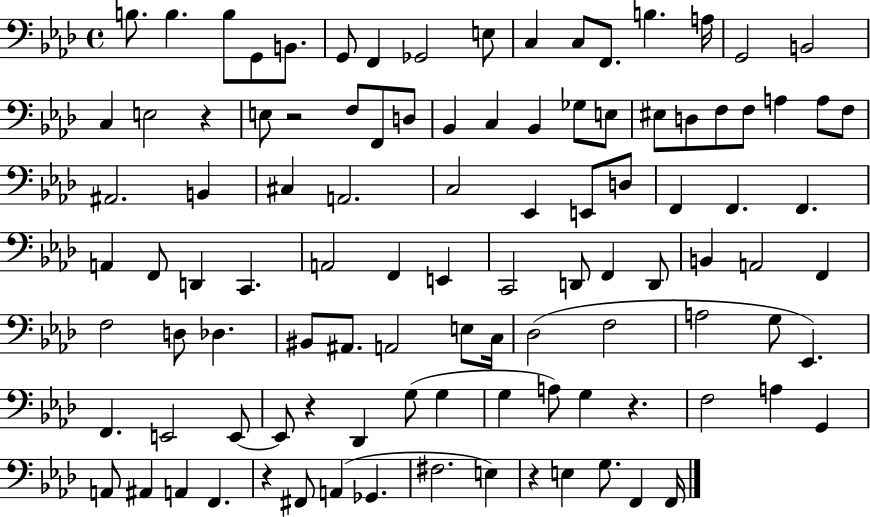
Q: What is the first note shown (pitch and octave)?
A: B3